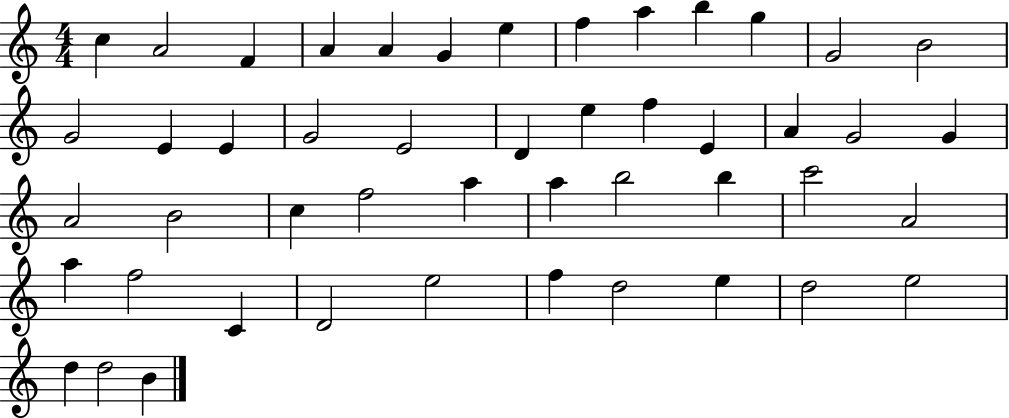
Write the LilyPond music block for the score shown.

{
  \clef treble
  \numericTimeSignature
  \time 4/4
  \key c \major
  c''4 a'2 f'4 | a'4 a'4 g'4 e''4 | f''4 a''4 b''4 g''4 | g'2 b'2 | \break g'2 e'4 e'4 | g'2 e'2 | d'4 e''4 f''4 e'4 | a'4 g'2 g'4 | \break a'2 b'2 | c''4 f''2 a''4 | a''4 b''2 b''4 | c'''2 a'2 | \break a''4 f''2 c'4 | d'2 e''2 | f''4 d''2 e''4 | d''2 e''2 | \break d''4 d''2 b'4 | \bar "|."
}